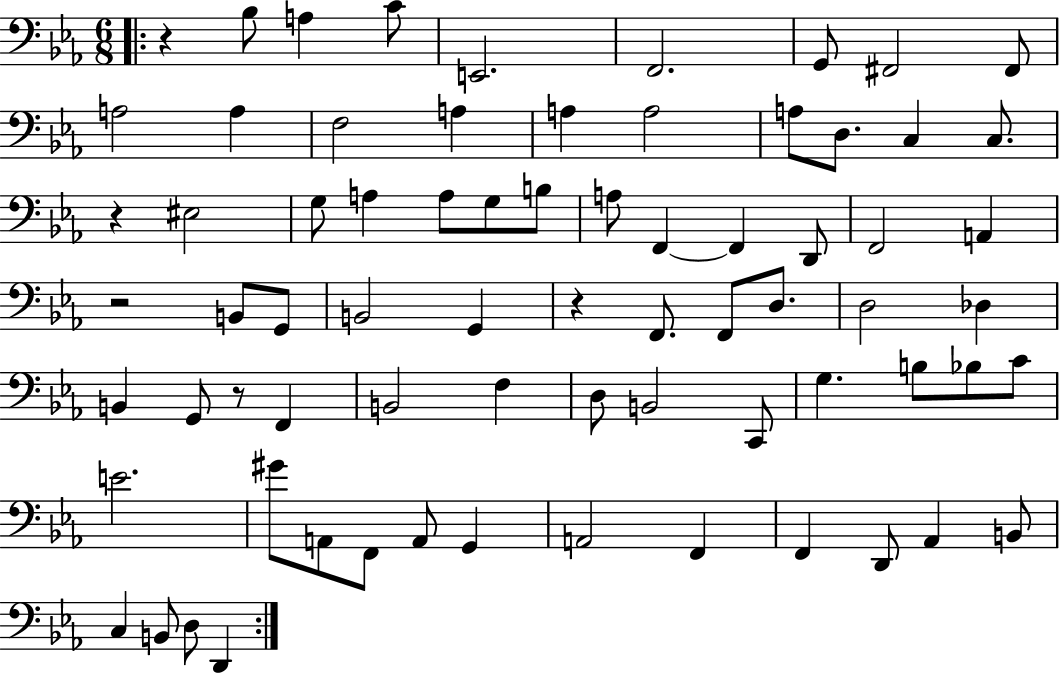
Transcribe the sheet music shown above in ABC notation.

X:1
T:
M:6/8
L:1/8
K:Eb clef=bass
|: z2 B, =A,2 C | =E,,6 | F,,6 | G,, ^F,,4 ^F,, |
=A,4 =A,2 | F,4 =A,2 | =A,2 =A,4 | =A, D,3/2 C,2 C,3/2 |
z2 ^E,4 | G, =A,2 =A, G, =B, | =A, F,,2- F,,2 D,, | F,,4 =A,,2 |
z4 =B,, G,, | =B,,4 G,,2 | z2 F,,3/2 F,, D,3/2 | D,4 _D,2 |
=B,,2 G,, z F,,2 | =B,,4 F,2 | D, =B,,4 C,, | G,3 =B, _B, C |
=E6 | ^G =A,, F,, =A,, =G,,2 | =A,,4 F,,2 | F,,2 D,, A,,2 =B,, |
C,2 =B,, D, D,,2 :|